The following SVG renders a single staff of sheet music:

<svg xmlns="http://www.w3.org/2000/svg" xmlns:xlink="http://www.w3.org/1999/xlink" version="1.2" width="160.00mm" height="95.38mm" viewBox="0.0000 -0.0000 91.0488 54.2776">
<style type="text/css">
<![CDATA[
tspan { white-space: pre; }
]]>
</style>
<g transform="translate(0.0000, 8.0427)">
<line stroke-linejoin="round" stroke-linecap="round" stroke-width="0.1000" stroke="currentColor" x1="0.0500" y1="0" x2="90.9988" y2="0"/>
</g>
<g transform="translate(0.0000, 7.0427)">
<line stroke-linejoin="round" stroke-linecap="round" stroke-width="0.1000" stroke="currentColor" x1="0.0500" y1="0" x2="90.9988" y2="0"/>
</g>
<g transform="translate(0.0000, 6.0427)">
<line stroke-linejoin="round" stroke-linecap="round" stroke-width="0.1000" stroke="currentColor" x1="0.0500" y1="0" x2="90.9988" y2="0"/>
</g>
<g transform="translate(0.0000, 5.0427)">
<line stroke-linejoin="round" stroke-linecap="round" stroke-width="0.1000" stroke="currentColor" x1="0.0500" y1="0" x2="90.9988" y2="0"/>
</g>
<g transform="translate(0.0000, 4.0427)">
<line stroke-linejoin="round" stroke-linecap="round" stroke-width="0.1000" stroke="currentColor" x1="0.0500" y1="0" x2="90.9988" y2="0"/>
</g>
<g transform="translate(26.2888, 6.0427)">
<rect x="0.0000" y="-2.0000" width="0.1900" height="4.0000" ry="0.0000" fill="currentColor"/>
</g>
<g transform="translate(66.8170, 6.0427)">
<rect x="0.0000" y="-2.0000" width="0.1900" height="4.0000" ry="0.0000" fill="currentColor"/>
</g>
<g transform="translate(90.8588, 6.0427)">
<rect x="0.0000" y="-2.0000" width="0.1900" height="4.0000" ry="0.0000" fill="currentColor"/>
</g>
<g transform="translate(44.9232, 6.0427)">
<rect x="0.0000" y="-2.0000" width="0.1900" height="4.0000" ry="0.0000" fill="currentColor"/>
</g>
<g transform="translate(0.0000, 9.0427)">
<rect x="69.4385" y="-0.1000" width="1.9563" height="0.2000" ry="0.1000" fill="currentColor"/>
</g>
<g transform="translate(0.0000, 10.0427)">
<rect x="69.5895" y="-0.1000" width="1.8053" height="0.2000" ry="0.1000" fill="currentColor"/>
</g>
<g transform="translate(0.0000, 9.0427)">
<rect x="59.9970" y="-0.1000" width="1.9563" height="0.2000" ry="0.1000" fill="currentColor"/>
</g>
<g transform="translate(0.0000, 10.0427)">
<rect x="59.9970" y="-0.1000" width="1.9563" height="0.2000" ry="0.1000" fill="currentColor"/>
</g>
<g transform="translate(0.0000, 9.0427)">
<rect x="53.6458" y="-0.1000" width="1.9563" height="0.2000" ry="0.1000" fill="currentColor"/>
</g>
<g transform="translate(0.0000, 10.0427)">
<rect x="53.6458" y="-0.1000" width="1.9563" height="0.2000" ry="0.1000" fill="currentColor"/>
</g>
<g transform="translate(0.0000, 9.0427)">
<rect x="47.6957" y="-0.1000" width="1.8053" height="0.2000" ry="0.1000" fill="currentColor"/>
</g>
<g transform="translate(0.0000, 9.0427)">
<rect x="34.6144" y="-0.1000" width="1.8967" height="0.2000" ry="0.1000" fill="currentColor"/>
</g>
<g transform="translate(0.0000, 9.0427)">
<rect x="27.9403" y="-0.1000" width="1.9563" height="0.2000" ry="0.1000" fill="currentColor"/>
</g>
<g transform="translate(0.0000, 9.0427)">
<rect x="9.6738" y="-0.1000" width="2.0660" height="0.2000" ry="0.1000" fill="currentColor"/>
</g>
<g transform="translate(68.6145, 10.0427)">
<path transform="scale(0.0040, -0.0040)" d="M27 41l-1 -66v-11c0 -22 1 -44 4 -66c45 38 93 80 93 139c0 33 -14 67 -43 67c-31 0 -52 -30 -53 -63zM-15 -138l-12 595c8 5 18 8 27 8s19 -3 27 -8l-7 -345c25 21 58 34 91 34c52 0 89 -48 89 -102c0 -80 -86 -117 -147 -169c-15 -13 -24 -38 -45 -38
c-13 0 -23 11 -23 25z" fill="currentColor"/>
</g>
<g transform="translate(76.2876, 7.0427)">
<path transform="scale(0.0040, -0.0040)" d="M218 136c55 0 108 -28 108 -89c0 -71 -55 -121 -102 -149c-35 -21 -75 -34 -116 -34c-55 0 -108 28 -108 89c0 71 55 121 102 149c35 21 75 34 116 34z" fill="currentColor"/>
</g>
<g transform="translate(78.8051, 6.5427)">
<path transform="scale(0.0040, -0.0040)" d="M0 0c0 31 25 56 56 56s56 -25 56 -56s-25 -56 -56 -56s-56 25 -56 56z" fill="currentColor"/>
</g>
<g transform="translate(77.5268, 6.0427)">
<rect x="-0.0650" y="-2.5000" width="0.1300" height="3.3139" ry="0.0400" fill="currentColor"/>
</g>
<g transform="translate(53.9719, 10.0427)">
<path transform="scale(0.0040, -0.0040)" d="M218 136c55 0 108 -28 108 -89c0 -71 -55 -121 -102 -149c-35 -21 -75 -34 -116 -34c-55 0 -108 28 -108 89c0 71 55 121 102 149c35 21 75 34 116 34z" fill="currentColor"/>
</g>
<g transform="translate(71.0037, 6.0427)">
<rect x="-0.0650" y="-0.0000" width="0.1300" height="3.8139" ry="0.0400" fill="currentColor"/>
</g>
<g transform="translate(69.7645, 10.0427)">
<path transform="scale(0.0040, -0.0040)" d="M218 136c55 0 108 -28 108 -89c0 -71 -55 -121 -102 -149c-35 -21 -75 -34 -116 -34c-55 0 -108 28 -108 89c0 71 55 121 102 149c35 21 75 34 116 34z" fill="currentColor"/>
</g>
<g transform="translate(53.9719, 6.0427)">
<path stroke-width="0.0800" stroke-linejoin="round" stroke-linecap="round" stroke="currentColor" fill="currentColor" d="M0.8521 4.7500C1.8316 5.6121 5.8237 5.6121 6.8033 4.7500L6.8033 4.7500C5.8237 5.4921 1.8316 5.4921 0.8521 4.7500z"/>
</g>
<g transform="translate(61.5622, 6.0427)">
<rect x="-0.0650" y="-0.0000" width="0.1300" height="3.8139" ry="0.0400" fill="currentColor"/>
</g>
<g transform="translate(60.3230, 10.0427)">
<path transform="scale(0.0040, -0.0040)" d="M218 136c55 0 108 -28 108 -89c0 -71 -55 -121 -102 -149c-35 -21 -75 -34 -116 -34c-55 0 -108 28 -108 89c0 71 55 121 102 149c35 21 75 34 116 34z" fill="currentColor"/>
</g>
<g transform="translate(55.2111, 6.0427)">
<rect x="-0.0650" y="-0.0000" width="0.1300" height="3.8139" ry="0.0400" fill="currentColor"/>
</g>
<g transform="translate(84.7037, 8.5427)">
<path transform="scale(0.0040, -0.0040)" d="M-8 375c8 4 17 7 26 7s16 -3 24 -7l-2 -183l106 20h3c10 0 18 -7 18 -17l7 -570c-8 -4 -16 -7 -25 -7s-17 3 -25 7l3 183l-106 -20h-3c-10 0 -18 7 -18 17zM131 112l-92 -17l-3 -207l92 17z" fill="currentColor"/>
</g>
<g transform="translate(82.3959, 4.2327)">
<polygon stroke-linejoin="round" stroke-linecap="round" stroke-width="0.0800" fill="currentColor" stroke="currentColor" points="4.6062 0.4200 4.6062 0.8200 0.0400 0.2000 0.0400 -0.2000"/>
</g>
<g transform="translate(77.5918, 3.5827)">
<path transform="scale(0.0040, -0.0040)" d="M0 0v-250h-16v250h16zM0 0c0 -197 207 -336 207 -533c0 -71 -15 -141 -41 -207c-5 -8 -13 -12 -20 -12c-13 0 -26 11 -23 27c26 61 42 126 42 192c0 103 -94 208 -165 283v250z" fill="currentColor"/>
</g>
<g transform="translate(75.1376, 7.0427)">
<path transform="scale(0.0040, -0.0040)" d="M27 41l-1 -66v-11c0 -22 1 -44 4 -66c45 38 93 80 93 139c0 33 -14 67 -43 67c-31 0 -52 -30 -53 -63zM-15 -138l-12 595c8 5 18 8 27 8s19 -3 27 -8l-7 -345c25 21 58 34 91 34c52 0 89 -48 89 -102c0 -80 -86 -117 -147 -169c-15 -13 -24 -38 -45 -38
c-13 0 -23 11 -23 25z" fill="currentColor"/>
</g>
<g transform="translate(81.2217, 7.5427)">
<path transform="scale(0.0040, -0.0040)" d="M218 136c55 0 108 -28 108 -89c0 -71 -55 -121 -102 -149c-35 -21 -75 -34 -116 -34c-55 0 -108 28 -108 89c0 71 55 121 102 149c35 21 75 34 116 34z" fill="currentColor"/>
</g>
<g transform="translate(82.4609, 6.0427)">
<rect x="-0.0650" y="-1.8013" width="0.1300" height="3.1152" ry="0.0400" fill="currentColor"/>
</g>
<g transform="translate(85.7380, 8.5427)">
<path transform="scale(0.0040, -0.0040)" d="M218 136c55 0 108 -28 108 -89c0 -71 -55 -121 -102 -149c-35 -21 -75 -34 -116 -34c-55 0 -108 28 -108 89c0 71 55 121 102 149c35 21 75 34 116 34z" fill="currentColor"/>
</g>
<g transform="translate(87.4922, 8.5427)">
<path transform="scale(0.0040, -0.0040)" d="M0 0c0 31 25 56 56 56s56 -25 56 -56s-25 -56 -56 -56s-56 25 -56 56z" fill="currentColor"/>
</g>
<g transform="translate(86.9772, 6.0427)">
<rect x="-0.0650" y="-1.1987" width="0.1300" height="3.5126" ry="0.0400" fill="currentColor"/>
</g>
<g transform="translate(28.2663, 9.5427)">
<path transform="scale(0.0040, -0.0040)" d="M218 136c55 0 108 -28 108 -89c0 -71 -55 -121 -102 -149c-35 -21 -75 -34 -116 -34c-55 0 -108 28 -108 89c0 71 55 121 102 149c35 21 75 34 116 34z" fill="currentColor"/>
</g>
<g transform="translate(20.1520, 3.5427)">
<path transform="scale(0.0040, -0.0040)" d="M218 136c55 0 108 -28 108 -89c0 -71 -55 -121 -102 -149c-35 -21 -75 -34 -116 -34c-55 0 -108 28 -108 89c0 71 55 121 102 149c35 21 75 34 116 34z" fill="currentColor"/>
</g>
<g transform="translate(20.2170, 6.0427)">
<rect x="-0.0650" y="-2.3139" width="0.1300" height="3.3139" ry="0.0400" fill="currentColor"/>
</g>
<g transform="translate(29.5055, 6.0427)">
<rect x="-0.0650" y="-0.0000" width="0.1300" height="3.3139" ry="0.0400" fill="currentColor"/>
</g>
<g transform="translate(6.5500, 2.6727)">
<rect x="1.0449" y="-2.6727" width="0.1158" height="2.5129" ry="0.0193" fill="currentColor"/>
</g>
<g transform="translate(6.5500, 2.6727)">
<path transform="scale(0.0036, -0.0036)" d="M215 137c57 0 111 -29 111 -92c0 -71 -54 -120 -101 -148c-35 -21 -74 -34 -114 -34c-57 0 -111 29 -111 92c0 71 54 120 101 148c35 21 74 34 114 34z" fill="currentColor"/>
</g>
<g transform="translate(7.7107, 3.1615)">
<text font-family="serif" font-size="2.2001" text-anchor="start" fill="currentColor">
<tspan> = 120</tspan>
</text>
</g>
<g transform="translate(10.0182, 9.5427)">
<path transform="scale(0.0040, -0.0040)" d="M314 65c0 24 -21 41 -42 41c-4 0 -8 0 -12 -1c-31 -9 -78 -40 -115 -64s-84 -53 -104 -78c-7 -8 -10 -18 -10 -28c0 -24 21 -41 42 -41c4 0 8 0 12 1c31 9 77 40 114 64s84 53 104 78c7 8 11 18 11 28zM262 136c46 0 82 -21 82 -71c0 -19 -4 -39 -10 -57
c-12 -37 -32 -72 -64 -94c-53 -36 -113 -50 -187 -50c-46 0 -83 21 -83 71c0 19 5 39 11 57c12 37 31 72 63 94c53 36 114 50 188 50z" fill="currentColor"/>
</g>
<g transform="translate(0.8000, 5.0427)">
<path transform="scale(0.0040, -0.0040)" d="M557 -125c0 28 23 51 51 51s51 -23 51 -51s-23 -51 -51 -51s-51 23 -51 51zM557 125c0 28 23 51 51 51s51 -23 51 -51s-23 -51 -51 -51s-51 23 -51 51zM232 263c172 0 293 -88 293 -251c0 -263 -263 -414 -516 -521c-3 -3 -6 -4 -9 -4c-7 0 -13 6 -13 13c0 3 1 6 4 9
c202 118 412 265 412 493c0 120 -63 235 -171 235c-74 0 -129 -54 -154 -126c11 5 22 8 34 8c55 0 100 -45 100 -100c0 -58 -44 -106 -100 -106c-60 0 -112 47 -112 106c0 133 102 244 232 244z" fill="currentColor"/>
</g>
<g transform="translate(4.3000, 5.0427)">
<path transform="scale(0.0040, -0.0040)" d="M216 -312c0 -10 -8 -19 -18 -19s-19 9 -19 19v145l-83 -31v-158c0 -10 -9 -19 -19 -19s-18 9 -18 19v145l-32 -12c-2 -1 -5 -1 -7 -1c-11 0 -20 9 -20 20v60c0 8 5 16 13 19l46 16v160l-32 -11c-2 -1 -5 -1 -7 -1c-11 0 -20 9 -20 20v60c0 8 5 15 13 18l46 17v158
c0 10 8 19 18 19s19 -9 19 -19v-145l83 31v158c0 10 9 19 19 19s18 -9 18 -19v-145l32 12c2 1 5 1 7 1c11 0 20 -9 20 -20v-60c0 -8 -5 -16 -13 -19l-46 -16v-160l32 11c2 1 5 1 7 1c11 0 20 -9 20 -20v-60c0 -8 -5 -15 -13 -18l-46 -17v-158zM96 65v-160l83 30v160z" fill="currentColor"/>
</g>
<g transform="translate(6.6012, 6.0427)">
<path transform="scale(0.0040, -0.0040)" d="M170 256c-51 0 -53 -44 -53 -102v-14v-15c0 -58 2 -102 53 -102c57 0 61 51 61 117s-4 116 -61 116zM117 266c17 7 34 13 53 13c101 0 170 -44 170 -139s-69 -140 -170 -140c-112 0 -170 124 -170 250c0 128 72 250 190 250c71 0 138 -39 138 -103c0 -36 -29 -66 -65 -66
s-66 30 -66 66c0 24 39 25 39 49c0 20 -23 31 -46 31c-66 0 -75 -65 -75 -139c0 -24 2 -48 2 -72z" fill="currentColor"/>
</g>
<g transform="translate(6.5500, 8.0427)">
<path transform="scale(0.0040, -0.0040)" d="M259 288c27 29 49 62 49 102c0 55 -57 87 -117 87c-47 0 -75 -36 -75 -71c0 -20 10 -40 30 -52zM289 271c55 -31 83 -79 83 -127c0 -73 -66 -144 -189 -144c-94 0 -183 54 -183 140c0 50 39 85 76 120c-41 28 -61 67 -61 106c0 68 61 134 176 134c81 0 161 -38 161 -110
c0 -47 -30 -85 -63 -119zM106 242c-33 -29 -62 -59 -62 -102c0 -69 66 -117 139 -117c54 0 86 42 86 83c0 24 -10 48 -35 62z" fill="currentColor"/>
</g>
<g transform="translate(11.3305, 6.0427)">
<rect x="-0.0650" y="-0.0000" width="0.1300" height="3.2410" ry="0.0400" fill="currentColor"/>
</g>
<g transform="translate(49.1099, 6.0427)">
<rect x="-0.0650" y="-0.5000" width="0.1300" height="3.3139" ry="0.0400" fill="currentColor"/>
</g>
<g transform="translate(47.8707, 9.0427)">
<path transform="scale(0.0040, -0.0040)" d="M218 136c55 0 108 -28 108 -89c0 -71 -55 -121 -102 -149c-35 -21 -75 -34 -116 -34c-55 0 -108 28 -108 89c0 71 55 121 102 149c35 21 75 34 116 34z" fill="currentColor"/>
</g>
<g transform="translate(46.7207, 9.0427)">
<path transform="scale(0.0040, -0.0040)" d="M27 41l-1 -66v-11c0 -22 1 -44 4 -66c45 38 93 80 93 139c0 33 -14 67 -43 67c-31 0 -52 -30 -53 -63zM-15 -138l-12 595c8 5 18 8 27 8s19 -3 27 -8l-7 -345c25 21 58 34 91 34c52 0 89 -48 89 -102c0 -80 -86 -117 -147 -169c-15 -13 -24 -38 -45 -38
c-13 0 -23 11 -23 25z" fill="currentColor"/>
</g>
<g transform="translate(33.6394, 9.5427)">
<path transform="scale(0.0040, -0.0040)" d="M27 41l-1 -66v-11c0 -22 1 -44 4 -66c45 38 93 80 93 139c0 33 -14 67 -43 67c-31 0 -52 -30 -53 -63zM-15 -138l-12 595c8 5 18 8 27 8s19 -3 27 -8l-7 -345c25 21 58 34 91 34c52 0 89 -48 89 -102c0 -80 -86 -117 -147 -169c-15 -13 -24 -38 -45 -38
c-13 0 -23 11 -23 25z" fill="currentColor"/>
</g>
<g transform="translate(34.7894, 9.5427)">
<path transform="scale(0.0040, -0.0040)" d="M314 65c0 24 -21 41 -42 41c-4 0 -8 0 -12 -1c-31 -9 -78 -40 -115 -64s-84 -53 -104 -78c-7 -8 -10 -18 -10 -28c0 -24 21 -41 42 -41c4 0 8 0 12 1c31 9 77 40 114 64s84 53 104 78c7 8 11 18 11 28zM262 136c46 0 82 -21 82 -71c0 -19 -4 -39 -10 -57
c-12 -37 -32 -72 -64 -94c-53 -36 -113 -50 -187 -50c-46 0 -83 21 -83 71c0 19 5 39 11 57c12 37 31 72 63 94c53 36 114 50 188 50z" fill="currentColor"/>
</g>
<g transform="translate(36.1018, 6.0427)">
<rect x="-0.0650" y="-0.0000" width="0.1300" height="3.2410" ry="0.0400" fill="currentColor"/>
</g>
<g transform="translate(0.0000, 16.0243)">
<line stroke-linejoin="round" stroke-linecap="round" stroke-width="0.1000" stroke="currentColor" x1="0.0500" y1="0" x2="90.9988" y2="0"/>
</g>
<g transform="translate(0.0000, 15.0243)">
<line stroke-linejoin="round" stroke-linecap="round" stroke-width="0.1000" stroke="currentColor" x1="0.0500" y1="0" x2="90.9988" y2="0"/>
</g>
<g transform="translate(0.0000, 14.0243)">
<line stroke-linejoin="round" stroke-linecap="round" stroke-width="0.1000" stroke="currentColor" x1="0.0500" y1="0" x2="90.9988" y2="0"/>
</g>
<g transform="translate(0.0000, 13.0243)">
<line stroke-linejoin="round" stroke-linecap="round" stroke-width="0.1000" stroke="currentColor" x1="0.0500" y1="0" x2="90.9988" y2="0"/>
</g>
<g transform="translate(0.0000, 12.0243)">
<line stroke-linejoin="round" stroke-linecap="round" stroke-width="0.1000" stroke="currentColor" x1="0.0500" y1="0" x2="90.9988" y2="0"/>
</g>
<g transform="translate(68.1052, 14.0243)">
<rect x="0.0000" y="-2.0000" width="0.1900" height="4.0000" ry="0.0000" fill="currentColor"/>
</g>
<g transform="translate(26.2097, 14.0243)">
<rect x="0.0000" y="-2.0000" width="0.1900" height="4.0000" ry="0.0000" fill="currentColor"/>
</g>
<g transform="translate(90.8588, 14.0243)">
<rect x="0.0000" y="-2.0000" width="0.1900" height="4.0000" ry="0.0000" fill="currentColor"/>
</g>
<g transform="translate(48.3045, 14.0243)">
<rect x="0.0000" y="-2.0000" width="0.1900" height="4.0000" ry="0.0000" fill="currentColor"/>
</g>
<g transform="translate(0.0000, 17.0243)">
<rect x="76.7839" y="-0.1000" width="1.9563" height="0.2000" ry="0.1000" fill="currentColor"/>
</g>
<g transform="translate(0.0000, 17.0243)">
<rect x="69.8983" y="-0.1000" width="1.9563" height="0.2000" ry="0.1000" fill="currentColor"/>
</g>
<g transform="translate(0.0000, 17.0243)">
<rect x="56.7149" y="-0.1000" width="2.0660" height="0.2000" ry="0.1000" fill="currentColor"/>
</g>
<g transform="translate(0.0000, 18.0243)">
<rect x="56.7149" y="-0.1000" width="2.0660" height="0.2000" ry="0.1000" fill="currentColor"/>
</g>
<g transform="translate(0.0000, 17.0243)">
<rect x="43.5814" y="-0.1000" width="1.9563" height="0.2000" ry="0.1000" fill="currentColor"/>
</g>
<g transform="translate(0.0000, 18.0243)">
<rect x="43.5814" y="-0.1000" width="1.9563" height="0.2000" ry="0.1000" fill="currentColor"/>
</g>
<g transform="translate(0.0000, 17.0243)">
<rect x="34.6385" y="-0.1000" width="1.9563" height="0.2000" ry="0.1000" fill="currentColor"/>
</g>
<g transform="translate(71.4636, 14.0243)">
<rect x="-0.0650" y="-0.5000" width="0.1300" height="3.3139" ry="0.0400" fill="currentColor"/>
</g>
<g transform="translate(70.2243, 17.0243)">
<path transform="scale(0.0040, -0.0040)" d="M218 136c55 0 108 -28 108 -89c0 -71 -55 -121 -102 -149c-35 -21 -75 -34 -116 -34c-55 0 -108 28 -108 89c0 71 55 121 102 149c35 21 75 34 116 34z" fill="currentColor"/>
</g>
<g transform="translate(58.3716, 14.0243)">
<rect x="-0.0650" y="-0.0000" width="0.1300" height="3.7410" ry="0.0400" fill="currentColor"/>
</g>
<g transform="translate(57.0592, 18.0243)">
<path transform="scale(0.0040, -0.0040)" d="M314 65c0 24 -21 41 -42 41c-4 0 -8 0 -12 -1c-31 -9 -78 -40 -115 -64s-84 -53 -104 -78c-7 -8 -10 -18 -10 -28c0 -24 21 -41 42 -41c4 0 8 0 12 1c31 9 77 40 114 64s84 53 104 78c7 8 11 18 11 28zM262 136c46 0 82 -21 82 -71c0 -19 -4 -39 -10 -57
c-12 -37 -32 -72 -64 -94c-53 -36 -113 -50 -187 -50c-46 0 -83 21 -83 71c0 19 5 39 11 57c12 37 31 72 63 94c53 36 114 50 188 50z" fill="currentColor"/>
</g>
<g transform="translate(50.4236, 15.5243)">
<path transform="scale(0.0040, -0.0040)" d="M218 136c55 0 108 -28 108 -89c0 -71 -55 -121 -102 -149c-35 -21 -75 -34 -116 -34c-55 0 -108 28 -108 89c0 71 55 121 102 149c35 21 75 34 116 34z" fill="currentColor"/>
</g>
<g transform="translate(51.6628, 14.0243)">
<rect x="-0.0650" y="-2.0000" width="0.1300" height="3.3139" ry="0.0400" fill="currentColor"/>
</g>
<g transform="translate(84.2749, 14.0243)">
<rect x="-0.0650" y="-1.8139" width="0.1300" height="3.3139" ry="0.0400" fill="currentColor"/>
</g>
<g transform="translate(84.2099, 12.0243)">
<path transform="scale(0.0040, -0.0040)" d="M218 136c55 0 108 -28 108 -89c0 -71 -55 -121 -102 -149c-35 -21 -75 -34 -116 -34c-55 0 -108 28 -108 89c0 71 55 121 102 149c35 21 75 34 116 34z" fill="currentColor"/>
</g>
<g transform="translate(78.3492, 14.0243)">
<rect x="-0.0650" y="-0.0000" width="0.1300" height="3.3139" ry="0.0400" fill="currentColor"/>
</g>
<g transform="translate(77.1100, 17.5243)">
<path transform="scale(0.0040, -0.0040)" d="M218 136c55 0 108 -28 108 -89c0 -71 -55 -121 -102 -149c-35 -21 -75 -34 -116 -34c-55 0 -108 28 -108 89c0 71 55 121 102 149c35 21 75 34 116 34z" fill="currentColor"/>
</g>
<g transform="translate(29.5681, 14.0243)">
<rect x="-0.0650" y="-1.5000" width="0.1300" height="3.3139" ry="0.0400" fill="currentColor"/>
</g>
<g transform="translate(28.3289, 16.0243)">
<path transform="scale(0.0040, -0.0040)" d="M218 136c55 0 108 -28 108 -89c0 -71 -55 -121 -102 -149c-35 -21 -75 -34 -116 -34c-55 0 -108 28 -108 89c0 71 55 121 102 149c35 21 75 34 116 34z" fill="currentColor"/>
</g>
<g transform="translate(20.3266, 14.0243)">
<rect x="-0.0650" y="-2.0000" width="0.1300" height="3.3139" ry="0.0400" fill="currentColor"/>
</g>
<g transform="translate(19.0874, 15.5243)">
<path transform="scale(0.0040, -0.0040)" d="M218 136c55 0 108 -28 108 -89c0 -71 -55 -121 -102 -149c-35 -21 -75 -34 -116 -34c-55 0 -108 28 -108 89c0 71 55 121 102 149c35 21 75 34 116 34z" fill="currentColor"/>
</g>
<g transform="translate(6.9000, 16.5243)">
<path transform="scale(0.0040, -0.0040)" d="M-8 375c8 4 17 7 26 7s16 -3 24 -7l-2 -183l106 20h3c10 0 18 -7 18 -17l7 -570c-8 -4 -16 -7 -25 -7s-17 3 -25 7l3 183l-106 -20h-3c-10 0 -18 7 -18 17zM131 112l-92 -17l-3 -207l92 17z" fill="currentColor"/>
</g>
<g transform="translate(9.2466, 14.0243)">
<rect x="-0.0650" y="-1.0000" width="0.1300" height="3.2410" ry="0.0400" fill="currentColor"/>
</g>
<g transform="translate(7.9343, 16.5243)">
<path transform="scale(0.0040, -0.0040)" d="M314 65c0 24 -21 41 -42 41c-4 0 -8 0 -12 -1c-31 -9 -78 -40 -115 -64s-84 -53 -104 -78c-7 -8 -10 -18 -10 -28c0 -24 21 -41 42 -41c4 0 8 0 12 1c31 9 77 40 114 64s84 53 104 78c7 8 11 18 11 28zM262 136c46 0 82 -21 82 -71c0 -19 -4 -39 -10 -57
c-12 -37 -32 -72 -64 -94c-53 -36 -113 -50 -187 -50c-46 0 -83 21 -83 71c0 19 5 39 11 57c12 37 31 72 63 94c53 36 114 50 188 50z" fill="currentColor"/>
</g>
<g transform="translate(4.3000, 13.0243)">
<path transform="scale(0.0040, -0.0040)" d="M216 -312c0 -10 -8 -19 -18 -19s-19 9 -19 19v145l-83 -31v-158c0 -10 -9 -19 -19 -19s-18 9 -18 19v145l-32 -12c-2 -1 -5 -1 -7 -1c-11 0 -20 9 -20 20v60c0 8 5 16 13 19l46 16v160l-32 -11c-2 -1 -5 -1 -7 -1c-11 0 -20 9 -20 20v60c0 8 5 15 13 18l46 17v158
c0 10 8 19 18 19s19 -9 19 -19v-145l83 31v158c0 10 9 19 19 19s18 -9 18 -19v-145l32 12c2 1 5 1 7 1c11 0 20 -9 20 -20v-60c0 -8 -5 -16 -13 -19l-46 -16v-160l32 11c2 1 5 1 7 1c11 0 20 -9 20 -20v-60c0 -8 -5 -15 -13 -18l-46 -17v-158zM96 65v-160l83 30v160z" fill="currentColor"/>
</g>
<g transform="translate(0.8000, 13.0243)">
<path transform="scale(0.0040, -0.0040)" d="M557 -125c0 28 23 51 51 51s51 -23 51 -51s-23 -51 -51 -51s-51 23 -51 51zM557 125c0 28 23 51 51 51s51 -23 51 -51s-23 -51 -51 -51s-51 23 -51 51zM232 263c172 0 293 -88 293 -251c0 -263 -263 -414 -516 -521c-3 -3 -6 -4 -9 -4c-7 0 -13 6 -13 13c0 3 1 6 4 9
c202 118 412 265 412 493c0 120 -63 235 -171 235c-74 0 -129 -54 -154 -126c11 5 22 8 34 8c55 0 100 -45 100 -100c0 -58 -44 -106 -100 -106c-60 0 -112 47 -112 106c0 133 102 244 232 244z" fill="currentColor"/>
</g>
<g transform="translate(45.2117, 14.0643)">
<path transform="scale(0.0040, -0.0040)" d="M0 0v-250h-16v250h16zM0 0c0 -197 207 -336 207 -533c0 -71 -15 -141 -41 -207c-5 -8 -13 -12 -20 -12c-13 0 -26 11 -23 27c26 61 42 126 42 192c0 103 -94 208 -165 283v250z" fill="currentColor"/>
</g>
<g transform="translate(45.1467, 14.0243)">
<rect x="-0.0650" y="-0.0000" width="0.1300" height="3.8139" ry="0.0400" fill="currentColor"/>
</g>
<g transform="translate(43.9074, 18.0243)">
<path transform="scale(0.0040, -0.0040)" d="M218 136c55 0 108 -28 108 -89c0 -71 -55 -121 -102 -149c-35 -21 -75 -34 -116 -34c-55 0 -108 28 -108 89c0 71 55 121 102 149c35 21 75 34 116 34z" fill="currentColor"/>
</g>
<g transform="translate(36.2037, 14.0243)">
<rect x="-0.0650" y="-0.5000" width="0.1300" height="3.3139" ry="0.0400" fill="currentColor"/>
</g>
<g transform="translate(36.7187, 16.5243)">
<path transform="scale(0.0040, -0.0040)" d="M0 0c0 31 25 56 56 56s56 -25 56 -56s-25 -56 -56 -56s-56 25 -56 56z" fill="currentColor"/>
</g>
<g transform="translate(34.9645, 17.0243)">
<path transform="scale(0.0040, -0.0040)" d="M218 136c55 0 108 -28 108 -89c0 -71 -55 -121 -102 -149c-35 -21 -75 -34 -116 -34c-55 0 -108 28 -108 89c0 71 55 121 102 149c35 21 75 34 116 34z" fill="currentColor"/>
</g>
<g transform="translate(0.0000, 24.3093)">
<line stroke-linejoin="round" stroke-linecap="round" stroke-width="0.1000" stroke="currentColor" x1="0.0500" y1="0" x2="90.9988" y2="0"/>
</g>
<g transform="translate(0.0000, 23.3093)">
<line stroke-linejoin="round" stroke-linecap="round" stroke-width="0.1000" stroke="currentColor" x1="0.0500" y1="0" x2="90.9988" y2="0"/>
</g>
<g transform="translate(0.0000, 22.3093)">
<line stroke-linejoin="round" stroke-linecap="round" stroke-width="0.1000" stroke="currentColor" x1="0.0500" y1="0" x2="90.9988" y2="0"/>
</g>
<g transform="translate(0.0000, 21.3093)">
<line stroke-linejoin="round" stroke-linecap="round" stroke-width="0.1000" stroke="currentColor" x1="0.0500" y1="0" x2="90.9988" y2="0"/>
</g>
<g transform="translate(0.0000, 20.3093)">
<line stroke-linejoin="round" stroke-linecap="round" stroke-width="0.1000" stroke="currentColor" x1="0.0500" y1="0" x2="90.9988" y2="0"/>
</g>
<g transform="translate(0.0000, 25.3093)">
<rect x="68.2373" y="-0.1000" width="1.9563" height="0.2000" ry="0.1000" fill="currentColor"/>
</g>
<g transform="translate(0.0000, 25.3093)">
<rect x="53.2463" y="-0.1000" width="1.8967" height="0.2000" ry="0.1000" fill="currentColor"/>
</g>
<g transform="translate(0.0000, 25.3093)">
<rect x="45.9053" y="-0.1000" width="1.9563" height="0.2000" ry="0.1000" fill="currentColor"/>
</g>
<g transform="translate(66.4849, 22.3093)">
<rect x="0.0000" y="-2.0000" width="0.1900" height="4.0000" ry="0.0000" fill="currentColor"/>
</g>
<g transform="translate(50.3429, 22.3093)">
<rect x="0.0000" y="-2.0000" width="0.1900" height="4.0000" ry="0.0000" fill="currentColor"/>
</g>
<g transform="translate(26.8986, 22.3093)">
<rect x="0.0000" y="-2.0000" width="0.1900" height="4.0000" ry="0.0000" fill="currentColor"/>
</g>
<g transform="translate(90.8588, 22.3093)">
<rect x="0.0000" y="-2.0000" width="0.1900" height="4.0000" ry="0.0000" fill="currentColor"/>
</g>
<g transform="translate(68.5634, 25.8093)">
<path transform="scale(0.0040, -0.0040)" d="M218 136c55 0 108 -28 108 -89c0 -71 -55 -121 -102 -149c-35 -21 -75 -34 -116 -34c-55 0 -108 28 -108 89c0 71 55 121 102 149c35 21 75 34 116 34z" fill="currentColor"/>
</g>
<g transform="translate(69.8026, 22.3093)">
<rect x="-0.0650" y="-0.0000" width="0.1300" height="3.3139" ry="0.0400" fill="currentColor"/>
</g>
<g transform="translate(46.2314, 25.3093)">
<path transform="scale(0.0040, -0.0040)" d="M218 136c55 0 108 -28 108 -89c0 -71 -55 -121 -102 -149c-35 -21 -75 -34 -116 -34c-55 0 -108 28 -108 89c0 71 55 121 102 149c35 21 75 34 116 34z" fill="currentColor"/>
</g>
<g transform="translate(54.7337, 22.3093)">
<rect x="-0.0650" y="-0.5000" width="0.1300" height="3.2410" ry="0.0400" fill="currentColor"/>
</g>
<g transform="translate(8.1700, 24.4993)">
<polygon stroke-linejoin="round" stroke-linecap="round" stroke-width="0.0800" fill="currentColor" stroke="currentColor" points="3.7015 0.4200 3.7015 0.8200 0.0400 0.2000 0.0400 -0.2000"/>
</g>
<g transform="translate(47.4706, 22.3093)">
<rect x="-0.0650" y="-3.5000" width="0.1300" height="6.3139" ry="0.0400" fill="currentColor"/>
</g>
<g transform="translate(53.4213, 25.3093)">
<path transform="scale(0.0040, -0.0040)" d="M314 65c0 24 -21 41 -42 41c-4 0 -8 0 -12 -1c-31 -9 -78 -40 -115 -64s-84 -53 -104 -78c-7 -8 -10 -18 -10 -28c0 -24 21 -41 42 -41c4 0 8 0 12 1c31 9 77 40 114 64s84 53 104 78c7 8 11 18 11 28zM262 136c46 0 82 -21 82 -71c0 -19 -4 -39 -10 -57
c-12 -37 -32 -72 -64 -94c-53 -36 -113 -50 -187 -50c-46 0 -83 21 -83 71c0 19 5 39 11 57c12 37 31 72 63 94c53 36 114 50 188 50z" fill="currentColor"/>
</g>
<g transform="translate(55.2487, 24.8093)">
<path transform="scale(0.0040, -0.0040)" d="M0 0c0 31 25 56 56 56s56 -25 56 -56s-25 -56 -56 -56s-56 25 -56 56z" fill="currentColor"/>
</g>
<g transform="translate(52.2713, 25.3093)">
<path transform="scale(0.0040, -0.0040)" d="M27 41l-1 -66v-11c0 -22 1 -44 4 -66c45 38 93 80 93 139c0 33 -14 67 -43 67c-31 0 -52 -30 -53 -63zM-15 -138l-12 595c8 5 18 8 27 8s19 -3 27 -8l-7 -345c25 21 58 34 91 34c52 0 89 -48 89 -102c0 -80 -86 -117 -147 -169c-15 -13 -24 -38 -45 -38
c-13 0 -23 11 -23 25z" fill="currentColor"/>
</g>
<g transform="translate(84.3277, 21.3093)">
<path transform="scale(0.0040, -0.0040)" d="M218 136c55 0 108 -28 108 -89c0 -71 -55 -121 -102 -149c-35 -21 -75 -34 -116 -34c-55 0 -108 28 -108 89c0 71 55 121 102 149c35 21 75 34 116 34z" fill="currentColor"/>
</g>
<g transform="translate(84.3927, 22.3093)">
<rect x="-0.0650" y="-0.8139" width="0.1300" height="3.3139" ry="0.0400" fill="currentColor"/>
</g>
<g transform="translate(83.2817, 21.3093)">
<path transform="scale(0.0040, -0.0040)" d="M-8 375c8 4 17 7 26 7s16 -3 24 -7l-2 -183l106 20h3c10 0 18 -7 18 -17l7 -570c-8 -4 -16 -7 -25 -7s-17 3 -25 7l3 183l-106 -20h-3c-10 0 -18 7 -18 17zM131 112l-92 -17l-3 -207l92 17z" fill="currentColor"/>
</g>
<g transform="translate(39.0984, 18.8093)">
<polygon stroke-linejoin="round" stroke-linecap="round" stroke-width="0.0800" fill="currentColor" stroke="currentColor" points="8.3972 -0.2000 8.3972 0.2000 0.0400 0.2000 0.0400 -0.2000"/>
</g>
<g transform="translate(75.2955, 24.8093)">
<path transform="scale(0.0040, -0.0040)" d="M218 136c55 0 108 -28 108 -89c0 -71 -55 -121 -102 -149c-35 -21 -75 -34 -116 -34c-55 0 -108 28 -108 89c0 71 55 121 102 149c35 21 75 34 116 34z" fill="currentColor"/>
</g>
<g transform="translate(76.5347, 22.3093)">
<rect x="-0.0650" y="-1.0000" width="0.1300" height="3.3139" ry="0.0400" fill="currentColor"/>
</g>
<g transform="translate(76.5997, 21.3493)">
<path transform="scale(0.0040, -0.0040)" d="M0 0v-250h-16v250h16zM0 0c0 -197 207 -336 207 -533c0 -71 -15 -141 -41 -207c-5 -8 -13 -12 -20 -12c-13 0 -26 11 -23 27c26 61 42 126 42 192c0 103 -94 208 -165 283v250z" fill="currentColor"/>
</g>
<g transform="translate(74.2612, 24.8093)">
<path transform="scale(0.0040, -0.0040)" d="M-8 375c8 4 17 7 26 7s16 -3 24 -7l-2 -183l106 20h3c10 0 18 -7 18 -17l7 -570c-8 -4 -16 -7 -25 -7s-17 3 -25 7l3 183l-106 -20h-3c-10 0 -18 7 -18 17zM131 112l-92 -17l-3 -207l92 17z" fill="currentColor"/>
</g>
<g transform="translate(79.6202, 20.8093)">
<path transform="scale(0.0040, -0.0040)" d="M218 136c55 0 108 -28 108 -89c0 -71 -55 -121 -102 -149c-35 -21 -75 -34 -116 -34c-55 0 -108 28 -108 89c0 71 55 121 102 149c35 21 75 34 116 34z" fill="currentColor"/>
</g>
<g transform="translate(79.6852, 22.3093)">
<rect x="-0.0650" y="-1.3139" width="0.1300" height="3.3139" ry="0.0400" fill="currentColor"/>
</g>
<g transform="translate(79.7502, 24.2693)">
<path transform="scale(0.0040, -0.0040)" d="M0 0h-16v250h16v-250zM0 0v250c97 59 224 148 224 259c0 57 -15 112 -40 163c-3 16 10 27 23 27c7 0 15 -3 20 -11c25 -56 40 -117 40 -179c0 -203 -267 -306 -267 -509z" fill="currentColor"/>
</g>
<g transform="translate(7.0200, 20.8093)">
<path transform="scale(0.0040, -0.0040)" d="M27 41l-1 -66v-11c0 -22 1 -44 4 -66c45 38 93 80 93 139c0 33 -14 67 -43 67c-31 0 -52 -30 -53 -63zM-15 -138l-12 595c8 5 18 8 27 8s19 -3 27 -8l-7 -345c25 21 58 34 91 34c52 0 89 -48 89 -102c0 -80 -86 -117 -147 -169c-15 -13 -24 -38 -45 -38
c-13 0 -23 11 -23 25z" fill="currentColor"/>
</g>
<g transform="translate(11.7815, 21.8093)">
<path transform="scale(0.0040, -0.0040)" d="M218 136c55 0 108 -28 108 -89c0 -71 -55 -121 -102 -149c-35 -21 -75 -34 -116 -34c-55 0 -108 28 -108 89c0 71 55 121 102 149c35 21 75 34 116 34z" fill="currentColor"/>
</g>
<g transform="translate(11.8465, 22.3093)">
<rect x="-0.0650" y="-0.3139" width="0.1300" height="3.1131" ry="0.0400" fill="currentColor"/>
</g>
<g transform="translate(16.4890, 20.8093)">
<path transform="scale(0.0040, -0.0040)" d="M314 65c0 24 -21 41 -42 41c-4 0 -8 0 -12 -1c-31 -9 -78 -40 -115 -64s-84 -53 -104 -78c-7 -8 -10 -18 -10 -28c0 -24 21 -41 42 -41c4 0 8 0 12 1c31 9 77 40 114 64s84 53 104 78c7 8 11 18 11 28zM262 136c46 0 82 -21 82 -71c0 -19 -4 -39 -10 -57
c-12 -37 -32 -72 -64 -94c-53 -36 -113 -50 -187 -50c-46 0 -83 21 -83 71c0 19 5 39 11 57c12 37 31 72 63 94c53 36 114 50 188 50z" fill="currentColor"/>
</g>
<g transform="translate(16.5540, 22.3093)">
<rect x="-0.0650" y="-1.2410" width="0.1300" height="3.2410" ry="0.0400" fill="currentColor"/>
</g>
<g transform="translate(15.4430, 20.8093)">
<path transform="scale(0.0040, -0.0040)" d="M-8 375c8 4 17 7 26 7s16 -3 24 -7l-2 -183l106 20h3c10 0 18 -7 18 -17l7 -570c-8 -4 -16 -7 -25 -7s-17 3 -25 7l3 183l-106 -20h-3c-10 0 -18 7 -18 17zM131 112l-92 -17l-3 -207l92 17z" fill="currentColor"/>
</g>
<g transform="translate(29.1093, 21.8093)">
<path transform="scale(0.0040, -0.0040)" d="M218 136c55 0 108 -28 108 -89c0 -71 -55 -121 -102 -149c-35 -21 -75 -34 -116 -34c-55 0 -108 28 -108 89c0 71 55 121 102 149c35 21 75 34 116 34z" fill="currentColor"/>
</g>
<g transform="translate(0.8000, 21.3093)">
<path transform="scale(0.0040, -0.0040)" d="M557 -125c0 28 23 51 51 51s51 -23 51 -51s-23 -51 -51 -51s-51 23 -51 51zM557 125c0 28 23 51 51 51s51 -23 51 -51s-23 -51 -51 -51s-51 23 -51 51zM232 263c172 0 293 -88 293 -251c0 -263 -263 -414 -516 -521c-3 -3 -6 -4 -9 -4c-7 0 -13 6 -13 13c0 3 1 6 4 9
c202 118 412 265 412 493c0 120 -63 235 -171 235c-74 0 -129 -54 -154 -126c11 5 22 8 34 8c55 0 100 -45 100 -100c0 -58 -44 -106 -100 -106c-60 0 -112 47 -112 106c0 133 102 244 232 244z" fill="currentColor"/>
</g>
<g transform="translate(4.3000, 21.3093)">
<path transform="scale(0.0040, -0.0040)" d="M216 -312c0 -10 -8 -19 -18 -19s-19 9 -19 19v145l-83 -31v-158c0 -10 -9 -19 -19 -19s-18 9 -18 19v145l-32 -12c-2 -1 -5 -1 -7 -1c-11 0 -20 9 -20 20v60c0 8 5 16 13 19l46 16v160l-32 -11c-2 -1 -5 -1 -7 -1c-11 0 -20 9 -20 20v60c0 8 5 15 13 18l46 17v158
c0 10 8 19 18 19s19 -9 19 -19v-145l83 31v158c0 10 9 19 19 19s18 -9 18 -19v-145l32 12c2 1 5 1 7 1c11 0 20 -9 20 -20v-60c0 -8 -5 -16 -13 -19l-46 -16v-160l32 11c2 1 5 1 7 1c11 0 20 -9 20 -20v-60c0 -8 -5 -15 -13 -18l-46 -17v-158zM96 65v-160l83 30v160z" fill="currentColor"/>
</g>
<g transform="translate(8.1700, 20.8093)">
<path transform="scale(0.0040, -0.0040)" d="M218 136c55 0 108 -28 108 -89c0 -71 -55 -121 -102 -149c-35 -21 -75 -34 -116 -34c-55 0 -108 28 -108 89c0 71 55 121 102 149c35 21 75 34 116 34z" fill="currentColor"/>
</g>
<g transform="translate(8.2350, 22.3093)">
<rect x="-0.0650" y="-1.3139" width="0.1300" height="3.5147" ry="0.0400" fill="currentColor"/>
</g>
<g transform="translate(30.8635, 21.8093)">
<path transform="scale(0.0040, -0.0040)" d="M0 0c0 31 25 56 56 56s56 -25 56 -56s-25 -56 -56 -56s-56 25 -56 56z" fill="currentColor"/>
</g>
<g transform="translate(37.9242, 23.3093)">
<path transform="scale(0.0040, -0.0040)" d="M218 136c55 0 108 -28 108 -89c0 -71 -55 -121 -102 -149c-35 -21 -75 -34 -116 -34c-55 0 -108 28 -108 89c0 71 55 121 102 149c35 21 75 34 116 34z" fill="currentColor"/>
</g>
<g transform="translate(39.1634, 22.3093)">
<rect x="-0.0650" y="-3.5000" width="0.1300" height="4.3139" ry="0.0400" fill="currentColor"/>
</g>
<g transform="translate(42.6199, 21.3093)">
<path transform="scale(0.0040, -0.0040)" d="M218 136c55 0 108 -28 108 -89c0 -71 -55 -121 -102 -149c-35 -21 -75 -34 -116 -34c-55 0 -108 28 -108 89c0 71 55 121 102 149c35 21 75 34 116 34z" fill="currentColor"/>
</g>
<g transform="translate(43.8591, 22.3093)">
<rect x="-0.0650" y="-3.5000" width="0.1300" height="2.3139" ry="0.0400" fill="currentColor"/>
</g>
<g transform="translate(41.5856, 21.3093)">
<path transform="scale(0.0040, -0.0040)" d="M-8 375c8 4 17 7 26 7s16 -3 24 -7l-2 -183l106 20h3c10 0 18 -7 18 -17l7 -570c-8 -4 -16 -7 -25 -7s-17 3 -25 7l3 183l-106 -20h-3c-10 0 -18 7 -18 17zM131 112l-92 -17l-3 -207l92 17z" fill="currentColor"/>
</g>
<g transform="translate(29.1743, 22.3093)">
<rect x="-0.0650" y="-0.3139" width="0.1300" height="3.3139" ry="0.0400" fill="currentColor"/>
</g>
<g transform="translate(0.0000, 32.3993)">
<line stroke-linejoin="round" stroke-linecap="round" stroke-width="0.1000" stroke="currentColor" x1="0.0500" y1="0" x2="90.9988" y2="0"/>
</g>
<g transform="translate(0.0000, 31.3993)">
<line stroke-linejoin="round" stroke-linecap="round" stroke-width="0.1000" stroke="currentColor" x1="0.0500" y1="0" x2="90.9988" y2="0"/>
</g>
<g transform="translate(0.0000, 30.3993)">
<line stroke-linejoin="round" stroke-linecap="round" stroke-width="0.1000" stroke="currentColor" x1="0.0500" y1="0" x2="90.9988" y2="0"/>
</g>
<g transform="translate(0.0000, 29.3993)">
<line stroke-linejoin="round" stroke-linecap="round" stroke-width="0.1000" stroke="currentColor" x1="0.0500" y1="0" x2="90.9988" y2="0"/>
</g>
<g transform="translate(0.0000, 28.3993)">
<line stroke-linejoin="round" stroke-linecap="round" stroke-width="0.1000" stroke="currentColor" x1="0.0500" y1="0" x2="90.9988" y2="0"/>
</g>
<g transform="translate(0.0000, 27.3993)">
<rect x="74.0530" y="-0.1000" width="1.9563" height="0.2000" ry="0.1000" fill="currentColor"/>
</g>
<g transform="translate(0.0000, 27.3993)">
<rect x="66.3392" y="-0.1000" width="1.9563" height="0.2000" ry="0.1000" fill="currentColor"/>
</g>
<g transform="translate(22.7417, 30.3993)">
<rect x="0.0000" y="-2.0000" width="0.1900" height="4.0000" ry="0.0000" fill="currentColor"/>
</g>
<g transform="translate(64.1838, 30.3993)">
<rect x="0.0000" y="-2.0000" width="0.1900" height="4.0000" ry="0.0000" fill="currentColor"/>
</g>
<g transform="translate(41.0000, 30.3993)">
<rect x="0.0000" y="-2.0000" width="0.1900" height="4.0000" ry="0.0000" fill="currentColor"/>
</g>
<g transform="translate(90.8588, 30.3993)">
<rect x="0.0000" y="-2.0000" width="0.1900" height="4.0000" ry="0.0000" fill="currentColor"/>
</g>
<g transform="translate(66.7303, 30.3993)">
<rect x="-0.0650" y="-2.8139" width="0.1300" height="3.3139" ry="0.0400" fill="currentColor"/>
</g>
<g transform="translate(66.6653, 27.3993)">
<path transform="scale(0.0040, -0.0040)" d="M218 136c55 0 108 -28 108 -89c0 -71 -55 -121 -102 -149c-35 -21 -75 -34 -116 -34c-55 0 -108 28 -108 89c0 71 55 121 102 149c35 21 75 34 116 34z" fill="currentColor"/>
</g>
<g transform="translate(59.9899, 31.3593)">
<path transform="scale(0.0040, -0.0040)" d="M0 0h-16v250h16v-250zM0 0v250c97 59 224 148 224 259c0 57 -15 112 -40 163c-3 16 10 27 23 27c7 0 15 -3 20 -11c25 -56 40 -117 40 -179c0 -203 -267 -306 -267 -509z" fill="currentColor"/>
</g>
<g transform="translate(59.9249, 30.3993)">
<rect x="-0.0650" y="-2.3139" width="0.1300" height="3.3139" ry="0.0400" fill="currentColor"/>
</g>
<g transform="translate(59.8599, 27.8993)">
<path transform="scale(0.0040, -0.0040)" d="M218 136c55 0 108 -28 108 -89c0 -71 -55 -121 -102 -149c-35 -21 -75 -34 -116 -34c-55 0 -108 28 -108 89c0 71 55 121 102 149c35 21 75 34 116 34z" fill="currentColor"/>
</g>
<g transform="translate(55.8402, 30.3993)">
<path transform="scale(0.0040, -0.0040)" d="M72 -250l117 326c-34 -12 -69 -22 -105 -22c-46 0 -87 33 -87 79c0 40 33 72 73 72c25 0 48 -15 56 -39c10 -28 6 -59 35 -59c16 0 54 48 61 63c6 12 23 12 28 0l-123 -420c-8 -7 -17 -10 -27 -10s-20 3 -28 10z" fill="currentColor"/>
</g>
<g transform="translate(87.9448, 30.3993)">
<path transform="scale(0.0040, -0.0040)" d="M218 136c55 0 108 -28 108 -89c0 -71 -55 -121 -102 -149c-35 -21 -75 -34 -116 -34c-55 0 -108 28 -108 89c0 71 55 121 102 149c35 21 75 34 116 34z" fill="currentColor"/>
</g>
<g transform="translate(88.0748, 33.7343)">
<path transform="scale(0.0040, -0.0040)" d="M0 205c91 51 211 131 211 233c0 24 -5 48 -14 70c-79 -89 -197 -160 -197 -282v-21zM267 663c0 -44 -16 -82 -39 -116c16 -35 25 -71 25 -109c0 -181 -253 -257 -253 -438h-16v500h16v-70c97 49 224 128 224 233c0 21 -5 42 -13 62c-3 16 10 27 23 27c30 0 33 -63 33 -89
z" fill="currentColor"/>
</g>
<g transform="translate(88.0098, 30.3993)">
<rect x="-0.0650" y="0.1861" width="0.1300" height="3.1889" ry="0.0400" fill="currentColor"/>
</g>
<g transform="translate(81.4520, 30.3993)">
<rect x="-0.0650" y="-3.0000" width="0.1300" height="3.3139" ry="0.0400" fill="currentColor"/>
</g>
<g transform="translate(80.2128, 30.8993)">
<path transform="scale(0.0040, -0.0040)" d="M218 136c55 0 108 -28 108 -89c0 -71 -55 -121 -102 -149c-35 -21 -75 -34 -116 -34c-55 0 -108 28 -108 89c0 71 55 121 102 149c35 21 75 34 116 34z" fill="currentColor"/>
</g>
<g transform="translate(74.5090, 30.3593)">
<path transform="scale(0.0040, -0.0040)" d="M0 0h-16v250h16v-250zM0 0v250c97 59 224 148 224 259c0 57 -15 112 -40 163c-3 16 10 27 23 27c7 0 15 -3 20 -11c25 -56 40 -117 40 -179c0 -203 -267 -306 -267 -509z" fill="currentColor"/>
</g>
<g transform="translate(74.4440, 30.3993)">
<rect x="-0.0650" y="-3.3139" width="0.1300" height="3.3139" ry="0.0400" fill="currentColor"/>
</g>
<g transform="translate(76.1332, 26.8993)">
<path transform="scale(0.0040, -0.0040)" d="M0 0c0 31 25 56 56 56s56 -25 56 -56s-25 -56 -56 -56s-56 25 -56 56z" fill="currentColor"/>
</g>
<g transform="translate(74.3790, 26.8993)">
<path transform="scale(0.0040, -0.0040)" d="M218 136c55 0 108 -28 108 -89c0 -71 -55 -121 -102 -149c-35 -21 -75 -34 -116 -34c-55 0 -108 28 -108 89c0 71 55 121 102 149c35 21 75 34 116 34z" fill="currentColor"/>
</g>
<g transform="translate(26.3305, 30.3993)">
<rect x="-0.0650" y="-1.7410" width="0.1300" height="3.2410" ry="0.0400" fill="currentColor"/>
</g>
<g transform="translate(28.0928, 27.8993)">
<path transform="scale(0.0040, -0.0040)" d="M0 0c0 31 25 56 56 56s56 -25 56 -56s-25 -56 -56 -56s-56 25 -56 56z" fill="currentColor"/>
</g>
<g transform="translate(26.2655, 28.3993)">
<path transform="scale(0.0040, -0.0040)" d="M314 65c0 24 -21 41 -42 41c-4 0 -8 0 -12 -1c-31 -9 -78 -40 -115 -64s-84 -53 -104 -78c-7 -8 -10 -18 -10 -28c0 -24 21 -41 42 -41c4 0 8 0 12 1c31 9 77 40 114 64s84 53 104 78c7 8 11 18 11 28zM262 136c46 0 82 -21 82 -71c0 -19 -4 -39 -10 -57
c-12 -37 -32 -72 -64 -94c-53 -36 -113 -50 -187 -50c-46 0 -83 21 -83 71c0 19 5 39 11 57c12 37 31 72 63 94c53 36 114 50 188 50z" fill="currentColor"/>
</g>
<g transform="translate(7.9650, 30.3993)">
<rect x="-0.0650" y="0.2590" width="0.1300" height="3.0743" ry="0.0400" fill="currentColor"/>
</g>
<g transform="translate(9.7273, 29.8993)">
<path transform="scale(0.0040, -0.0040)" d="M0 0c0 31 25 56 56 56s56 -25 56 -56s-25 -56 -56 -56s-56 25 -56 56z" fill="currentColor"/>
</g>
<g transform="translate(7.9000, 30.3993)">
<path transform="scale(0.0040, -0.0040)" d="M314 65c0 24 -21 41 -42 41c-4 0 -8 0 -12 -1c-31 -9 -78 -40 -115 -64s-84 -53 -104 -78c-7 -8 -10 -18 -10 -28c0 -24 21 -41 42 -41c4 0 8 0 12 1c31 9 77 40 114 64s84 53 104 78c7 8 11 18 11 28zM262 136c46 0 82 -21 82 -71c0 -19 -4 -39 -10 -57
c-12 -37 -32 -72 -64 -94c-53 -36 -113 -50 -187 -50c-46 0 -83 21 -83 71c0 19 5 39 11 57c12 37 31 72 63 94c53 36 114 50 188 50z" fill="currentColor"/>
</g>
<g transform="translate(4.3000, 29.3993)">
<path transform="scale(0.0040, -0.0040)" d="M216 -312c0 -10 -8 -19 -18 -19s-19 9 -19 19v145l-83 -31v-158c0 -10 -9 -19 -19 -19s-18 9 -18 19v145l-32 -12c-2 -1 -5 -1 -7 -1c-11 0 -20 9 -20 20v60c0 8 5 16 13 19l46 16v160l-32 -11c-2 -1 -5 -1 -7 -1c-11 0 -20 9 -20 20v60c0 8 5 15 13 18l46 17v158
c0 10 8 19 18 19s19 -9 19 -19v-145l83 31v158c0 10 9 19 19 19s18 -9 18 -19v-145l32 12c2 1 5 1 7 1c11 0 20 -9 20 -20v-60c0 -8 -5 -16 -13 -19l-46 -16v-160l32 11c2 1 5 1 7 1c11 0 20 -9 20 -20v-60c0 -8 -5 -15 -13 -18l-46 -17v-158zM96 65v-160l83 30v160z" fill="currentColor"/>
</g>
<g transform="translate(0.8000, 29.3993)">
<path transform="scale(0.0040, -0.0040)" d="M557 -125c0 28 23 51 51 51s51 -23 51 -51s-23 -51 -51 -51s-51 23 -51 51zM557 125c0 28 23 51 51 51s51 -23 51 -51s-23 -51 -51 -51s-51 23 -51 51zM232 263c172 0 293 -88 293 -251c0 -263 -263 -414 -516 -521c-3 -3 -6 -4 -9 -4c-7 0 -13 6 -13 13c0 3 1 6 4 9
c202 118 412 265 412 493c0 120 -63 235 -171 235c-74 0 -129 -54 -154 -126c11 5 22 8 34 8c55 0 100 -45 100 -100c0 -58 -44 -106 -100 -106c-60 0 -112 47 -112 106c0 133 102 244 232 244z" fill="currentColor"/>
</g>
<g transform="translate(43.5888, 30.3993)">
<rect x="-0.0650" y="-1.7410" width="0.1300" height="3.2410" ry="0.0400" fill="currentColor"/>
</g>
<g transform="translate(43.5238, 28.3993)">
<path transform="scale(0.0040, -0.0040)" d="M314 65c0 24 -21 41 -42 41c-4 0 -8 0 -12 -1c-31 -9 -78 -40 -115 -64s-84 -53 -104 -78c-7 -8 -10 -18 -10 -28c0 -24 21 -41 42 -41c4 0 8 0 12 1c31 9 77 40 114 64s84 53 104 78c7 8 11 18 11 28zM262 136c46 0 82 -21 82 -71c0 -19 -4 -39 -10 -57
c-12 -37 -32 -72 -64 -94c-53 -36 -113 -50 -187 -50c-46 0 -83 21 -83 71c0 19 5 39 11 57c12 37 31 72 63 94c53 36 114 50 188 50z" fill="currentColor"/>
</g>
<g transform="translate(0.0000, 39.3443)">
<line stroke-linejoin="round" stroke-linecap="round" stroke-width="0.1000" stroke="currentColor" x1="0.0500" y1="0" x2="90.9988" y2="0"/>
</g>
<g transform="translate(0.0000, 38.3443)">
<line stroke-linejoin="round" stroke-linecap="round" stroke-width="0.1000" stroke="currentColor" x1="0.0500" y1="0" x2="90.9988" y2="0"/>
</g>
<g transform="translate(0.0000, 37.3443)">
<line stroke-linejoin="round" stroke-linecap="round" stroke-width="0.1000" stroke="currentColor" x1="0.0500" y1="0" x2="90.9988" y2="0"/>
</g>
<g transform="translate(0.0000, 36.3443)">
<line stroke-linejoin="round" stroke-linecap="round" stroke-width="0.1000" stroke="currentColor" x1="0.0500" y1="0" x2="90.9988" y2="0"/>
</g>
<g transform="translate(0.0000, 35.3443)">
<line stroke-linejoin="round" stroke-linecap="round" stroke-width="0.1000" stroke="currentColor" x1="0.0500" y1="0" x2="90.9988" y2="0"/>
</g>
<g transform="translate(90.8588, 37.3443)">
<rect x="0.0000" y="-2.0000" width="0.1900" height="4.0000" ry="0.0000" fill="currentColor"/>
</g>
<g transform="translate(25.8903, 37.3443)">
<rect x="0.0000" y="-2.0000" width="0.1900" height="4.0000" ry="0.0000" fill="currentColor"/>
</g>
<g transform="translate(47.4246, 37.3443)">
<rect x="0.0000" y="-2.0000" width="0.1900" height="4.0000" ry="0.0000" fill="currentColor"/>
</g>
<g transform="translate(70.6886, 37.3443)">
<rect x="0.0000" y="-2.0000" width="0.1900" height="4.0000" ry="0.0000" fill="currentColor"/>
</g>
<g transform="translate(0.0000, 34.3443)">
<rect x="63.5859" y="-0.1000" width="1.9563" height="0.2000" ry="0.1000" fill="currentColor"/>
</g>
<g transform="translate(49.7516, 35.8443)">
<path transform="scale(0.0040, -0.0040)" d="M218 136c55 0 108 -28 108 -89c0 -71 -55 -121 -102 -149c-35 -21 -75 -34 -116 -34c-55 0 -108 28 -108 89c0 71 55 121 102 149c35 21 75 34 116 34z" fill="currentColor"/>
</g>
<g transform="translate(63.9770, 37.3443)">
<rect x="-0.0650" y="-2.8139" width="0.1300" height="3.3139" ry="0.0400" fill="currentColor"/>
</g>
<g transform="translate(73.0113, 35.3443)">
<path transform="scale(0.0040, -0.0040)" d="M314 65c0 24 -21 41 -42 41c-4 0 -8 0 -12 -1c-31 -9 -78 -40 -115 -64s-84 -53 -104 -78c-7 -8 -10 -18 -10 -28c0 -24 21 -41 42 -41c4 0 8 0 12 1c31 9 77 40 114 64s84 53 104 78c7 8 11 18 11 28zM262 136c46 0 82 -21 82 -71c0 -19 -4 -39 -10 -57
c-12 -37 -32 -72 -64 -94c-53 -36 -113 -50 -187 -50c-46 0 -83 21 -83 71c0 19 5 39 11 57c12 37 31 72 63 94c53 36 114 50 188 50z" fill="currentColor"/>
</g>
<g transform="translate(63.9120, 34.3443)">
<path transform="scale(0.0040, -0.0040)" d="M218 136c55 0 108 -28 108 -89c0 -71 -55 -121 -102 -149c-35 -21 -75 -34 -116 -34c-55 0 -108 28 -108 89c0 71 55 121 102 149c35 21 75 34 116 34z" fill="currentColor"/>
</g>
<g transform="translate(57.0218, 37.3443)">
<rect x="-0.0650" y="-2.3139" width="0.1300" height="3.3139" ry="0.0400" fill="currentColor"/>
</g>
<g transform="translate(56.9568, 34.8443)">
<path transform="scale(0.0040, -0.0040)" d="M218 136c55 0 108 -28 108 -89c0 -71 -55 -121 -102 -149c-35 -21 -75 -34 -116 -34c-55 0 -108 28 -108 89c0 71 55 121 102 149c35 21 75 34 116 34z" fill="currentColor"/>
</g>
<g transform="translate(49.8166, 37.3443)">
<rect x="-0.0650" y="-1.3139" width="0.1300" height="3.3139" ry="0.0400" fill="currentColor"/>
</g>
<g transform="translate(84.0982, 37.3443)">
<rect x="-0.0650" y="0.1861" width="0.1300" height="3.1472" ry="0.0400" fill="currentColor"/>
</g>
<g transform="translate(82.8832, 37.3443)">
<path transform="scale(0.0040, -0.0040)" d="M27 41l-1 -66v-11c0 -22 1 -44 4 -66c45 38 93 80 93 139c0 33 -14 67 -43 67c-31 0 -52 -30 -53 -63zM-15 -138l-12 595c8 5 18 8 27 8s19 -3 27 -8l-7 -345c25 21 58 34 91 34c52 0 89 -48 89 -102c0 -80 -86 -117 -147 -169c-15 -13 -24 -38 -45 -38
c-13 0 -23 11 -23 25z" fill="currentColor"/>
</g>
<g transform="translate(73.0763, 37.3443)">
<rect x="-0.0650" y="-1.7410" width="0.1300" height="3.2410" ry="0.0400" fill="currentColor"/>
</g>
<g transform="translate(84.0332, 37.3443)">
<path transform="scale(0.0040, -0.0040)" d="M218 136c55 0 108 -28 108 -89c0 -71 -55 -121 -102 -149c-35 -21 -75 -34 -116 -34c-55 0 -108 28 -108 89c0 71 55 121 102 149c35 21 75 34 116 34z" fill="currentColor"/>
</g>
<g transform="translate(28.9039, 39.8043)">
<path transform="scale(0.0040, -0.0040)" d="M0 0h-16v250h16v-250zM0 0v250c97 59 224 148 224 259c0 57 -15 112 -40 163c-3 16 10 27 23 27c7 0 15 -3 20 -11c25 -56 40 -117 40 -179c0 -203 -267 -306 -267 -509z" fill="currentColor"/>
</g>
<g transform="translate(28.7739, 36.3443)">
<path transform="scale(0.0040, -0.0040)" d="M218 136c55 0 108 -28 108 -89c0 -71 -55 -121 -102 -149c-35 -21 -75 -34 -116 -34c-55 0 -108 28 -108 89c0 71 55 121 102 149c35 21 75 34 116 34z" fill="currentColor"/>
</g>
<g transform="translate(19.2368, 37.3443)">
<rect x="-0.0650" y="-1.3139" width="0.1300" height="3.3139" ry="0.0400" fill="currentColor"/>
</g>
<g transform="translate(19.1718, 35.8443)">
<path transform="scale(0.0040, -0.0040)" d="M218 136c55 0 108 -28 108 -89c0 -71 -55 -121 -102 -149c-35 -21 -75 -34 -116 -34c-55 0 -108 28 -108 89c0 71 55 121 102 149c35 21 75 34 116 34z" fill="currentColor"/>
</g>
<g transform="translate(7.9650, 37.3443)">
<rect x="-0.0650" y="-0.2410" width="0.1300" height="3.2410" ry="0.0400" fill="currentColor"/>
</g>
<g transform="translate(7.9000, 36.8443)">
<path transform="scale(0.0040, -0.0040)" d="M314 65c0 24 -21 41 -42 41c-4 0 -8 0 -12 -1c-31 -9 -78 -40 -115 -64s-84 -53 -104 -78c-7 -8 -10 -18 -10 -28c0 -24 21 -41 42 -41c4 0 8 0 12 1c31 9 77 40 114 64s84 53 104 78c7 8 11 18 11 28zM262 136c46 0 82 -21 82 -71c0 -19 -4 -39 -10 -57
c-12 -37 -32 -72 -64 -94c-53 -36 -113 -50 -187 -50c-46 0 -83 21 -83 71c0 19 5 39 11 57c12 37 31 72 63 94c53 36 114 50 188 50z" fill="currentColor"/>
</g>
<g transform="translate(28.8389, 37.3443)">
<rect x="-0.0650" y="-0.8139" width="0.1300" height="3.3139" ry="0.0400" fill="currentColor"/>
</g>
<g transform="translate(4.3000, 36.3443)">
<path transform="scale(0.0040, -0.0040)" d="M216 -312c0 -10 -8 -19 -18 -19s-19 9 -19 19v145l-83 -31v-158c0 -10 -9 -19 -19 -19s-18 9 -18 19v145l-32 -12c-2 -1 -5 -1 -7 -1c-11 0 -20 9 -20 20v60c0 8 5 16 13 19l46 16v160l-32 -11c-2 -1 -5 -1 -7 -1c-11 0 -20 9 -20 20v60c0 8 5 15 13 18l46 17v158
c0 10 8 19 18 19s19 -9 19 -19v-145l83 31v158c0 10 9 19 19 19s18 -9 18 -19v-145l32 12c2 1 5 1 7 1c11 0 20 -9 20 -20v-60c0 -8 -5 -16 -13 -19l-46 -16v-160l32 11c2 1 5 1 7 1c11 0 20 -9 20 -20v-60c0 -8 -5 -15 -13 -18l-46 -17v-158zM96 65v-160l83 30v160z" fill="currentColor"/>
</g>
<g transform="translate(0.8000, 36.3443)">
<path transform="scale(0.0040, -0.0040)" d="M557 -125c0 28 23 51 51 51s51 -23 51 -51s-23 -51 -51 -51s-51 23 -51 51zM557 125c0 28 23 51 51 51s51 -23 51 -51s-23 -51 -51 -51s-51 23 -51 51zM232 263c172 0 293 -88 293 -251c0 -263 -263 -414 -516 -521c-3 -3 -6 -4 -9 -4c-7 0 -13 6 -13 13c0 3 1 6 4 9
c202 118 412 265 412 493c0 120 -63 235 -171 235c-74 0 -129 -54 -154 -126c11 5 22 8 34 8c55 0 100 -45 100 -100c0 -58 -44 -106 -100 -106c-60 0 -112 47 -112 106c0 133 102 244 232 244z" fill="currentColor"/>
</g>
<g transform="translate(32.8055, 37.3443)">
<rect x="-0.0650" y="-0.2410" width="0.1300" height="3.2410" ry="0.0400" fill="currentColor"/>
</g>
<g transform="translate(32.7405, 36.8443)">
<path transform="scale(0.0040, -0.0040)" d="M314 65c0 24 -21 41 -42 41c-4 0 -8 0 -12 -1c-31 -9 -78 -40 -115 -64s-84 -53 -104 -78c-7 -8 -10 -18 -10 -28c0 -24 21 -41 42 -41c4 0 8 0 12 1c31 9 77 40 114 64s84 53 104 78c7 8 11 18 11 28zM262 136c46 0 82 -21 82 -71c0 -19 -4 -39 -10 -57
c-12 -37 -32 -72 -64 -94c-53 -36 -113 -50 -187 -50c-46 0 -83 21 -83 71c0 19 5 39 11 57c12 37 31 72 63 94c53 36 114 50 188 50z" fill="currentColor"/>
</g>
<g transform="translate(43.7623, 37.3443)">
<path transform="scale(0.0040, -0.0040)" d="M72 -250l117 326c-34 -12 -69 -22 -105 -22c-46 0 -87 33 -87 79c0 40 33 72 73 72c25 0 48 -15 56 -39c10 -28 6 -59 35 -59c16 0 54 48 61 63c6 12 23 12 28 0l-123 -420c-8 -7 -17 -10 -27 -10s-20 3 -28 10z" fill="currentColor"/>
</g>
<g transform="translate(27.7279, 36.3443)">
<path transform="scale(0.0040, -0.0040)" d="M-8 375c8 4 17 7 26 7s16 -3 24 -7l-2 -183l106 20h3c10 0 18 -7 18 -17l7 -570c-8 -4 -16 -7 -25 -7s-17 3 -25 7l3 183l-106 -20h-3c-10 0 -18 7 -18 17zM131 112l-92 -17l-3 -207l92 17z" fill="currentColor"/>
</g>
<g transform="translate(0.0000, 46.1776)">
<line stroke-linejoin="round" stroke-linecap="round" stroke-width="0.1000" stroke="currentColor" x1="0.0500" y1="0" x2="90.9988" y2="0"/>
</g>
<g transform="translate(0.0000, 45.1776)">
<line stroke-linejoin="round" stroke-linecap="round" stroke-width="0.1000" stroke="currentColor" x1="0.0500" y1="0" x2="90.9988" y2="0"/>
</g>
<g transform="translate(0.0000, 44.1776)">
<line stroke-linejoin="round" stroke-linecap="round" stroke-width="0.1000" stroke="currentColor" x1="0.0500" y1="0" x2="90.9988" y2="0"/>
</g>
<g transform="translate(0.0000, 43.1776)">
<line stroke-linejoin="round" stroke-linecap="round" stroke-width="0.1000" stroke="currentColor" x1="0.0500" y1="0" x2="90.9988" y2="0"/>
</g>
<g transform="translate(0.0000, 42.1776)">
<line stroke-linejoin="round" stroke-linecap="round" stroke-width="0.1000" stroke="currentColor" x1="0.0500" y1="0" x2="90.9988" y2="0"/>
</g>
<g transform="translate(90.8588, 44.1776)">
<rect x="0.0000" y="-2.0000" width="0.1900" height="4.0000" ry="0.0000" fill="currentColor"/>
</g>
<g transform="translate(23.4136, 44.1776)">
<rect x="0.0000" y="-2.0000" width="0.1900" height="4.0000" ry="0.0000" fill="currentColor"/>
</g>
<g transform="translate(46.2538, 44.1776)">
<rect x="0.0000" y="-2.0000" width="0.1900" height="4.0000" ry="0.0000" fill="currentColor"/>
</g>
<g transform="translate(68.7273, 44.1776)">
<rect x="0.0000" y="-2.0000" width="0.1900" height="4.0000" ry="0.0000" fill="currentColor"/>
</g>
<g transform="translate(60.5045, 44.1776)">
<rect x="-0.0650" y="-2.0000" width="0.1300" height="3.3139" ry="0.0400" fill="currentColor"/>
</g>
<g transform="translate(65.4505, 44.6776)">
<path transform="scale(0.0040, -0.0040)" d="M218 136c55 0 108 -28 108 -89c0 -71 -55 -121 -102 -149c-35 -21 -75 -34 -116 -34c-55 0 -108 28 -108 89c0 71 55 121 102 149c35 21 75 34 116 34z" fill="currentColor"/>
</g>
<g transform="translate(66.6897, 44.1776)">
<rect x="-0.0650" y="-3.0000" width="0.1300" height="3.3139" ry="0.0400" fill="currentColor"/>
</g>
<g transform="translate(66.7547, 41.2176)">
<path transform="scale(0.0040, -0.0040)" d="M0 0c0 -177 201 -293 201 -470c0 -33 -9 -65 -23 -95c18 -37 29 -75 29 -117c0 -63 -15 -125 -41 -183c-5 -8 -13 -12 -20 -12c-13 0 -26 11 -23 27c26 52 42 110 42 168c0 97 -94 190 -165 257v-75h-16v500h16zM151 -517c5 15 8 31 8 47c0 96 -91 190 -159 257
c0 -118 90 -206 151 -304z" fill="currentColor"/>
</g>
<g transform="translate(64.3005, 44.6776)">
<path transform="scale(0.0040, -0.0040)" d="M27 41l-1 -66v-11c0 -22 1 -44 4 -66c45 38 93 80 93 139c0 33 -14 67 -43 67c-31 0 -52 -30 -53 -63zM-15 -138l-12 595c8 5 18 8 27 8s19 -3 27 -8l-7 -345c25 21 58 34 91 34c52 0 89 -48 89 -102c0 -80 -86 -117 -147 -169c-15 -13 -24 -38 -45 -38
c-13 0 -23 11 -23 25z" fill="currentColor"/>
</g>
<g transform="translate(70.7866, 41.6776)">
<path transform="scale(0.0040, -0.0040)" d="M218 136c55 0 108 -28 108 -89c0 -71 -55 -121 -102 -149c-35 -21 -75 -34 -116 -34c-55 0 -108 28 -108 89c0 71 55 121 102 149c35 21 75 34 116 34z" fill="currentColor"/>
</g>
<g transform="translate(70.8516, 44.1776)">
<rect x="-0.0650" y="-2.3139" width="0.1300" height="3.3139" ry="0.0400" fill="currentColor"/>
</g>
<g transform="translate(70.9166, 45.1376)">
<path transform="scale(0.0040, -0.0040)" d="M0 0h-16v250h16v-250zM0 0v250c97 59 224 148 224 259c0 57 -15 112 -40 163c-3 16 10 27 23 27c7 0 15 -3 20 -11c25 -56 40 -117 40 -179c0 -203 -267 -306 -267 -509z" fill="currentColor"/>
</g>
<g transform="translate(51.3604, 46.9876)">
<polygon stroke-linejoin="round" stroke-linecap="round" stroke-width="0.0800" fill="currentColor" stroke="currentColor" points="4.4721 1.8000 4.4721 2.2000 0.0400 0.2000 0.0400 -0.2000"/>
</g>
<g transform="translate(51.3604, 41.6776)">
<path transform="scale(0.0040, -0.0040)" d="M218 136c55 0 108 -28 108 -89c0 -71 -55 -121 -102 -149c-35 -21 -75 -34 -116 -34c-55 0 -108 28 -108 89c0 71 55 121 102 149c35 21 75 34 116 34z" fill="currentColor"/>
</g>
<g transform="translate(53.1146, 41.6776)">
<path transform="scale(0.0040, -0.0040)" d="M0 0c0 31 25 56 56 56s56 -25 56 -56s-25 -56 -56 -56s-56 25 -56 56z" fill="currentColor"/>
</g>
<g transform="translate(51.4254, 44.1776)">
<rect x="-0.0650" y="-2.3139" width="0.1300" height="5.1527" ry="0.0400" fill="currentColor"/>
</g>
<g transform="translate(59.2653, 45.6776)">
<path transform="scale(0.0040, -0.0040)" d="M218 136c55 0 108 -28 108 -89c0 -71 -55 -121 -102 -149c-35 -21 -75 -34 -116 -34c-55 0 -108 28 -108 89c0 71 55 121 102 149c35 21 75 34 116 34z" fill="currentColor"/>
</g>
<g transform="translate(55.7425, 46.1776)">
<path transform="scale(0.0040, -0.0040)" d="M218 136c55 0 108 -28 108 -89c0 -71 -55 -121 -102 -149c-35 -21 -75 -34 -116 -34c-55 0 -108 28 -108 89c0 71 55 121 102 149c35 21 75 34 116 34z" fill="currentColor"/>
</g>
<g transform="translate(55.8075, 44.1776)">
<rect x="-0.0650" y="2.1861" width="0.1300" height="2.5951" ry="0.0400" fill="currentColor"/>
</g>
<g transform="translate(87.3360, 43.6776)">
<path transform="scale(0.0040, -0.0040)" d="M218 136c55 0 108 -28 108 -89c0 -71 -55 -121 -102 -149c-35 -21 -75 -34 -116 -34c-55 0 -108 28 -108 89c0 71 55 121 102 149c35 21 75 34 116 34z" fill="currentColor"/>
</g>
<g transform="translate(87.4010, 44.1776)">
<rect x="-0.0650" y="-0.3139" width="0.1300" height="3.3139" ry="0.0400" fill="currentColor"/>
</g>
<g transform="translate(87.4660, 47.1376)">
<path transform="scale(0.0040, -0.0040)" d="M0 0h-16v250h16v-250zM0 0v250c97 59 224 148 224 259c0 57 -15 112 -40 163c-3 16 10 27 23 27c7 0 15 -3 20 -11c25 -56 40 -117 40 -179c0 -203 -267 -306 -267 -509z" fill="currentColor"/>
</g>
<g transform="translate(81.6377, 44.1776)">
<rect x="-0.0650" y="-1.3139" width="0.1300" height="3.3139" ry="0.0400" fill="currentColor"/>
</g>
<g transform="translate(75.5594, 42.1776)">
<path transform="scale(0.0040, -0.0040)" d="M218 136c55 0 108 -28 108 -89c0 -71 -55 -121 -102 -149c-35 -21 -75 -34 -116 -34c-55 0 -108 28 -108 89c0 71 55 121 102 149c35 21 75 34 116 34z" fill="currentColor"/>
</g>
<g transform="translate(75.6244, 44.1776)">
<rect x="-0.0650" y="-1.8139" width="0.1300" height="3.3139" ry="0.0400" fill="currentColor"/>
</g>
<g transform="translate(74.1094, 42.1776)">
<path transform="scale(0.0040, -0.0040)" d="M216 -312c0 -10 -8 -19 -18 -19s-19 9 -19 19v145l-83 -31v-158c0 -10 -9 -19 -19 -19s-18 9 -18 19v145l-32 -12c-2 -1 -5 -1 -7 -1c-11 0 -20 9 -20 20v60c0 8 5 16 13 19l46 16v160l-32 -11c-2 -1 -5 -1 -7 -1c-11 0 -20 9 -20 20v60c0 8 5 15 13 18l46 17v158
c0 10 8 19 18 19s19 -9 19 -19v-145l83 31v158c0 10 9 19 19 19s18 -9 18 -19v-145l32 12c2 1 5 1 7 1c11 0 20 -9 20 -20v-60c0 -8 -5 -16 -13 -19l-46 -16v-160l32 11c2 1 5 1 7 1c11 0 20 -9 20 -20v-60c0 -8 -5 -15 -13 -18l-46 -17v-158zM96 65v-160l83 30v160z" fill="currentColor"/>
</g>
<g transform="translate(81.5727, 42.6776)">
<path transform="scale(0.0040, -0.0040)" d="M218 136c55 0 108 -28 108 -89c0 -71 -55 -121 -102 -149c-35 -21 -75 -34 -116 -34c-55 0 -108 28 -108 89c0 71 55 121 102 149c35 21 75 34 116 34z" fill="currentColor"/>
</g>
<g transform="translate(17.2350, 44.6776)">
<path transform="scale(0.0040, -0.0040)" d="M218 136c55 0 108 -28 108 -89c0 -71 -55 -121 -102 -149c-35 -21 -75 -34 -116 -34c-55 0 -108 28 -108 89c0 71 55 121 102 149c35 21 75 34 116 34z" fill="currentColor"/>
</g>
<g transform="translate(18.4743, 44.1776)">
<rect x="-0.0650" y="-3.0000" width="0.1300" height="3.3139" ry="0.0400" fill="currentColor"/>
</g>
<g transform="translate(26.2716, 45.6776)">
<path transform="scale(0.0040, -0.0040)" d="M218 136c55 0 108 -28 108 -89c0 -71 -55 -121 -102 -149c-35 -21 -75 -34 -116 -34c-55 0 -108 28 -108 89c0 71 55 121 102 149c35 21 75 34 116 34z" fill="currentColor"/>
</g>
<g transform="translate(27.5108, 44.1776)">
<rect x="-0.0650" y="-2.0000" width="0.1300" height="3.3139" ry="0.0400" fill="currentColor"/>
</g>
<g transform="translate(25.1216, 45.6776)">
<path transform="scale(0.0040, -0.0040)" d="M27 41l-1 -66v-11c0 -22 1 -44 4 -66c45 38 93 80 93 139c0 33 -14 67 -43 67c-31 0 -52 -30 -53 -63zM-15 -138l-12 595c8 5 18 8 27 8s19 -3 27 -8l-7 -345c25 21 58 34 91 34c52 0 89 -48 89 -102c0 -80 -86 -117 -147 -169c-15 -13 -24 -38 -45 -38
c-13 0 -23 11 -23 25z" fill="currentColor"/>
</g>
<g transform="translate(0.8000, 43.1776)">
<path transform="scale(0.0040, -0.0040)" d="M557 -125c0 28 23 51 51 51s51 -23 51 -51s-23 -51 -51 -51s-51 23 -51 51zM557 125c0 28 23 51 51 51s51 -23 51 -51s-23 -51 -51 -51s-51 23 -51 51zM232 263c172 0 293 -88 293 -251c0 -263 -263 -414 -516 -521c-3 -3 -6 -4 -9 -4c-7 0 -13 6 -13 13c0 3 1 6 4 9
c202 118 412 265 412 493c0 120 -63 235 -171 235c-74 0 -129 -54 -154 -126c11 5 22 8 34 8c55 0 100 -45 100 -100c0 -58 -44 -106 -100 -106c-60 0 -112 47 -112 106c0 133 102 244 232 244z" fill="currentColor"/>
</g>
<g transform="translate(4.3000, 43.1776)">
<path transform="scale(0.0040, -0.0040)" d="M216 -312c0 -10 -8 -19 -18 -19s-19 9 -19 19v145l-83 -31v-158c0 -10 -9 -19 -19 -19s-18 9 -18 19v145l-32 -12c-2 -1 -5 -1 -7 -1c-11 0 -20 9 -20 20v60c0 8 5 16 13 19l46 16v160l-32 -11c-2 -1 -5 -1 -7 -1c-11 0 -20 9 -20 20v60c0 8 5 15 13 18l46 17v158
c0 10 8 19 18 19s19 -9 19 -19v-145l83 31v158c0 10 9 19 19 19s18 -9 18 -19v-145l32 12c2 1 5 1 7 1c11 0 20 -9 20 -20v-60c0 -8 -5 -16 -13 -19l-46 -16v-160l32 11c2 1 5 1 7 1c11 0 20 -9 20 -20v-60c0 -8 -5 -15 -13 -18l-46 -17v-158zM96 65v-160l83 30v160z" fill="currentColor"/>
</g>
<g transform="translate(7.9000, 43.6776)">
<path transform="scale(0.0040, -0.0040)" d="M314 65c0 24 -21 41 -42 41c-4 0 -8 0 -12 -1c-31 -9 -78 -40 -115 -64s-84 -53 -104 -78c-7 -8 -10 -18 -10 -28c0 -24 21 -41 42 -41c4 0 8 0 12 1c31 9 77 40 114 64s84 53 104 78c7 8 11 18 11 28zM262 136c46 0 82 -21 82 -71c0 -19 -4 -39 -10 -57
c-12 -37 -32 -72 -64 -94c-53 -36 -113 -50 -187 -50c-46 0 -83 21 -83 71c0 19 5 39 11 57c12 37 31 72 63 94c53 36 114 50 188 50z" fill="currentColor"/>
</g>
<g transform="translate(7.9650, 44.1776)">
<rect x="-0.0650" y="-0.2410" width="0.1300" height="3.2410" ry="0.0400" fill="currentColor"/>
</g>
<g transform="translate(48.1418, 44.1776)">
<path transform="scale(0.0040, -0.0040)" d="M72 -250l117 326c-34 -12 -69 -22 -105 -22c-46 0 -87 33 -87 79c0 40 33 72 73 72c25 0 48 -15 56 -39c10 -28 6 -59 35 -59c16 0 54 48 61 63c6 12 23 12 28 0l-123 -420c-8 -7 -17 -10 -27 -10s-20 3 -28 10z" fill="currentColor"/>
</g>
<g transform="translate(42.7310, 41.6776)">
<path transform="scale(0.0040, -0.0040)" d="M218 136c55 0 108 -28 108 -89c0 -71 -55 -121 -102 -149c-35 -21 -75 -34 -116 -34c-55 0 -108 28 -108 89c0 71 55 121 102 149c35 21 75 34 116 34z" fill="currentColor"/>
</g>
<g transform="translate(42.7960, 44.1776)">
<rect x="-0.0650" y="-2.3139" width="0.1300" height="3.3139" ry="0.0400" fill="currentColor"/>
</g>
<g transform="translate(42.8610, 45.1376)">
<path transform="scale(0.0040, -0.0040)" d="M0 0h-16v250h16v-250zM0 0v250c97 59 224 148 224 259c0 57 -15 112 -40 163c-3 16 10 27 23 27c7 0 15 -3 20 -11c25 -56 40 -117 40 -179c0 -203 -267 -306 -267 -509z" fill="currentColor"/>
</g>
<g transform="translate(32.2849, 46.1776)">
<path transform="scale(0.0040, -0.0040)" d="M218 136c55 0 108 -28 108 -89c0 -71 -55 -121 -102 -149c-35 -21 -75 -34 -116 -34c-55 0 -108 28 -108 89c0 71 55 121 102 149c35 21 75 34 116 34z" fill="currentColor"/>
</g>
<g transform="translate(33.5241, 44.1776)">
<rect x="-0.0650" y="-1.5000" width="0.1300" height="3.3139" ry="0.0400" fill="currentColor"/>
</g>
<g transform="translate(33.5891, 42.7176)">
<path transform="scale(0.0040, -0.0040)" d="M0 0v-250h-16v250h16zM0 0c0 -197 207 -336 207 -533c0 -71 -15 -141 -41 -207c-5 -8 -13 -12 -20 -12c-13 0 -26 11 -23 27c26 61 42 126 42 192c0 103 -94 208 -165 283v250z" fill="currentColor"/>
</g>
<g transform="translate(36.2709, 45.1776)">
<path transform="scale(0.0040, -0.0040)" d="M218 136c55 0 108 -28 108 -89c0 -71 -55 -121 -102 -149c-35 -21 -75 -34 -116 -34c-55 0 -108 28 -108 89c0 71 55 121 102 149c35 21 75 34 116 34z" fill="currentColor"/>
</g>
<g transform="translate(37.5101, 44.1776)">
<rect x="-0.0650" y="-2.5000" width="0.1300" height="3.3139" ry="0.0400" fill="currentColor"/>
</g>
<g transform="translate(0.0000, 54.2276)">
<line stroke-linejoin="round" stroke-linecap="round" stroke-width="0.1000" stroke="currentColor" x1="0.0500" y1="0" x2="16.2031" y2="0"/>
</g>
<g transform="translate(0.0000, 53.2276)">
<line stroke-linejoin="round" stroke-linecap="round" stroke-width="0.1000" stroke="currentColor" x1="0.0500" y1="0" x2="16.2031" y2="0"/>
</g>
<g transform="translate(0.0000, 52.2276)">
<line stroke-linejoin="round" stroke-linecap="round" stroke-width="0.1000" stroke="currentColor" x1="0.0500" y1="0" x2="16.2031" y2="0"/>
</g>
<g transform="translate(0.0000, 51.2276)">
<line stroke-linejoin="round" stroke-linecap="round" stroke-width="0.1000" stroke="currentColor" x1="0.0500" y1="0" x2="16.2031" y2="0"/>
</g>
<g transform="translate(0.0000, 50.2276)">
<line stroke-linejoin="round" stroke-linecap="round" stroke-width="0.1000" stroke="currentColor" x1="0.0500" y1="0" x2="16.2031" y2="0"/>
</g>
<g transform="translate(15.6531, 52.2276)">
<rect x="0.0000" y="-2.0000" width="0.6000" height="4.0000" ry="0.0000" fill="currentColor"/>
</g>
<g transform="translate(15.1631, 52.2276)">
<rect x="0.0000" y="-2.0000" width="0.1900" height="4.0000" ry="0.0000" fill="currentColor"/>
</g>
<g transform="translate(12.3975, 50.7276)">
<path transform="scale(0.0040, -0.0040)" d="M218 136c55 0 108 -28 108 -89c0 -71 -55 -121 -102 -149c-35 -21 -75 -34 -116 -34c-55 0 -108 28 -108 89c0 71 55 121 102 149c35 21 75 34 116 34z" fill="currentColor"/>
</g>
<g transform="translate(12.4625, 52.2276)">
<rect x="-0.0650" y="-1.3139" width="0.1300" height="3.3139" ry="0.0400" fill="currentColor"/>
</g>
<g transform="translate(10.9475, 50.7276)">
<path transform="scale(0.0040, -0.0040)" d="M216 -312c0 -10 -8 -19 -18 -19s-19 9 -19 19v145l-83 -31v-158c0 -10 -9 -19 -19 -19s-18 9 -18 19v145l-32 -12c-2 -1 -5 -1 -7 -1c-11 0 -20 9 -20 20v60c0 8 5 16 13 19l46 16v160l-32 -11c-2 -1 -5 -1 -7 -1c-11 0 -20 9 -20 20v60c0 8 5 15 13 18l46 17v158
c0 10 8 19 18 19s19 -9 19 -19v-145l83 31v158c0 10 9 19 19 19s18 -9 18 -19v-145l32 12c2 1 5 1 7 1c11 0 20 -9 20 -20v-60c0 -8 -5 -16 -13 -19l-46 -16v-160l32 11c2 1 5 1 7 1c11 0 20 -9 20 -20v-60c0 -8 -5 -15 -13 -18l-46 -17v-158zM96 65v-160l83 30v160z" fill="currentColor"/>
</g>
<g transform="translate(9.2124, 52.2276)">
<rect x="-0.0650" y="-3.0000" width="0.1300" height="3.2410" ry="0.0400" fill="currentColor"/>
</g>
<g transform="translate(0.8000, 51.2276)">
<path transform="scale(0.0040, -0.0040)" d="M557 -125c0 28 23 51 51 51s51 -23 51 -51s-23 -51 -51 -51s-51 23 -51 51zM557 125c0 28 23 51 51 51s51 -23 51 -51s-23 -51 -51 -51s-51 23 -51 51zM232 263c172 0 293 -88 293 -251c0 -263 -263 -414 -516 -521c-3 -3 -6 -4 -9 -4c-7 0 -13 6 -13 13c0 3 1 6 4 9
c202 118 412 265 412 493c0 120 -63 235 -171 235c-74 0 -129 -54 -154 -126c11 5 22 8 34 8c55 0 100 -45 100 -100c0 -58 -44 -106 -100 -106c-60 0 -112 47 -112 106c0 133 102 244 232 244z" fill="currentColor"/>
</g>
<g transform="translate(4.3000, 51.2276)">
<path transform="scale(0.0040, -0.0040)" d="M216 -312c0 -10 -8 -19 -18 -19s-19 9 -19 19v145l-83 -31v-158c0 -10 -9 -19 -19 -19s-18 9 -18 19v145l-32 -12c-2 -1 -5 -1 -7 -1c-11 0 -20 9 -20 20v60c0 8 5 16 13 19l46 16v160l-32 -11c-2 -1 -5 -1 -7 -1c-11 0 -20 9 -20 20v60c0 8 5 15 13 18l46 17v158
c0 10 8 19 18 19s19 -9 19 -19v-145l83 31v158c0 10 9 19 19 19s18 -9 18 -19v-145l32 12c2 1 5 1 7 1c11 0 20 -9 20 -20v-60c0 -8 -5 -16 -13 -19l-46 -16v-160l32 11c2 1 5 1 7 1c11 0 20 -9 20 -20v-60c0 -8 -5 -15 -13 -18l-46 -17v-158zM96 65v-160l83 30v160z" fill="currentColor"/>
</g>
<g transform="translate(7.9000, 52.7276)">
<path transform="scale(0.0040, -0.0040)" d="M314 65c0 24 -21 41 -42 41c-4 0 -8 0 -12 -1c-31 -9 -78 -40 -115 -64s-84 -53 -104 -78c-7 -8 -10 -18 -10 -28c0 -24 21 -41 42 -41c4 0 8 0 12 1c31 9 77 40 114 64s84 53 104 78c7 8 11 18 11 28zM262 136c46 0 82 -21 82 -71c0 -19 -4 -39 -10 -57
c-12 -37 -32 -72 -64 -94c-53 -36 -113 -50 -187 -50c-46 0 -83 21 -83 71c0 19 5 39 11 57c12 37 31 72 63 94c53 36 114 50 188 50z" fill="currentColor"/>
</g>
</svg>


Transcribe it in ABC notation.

X:1
T:
M:6/8
L:1/8
Q:1/4=120
K:G clef=bass
D,,4 B,2 | D,,2 _D,,4 | _E,,2 C,,2- C,,2 | _C,,2 _B,,3/2 A,, =F,,3/2 |
=F,,4 A,,2 | G,,2 E,,3 C,, | A,,2 C,,4 | E,,2 D,,2 A,2 |
_G, E, =G,4 | E,3 B,, =F, E,, | _E,,6 | D,,2 =F,, G, =F,2 |
D,6 | A,6 | A,4 z B, | C2 D3/2 C,2 D,/2 |
E,4 G,2 | =F, E,4 z | G,2 B,2 C2 | A,4 _D,2 |
E,4 C,2 | _A,,2 G,, B,,2 B, | z B,3/2 G,, A,,2 _C,/2 | B, ^A,2 G,2 E, |
C,4 ^G,2 |]